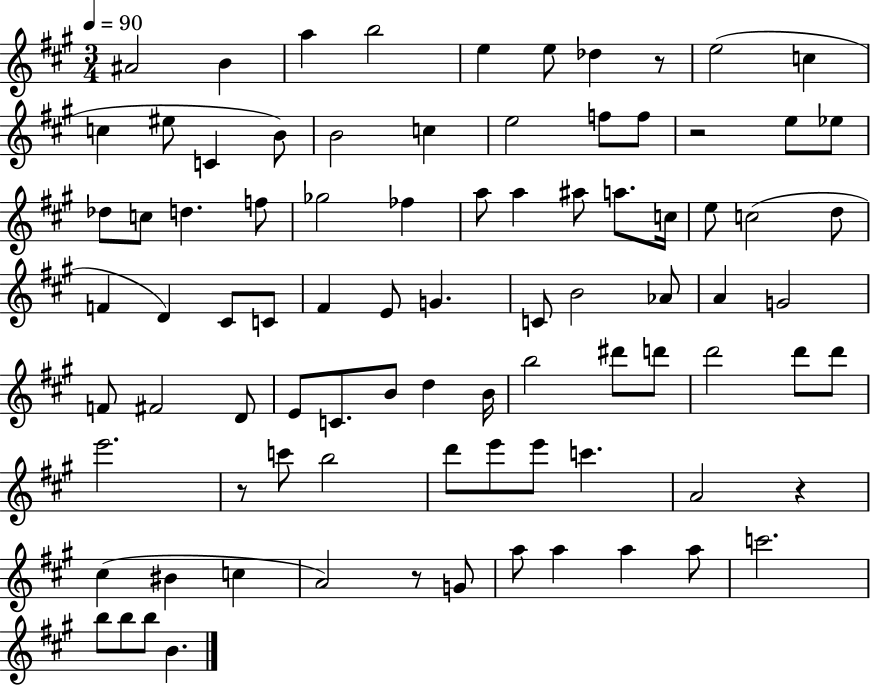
{
  \clef treble
  \numericTimeSignature
  \time 3/4
  \key a \major
  \tempo 4 = 90
  ais'2 b'4 | a''4 b''2 | e''4 e''8 des''4 r8 | e''2( c''4 | \break c''4 eis''8 c'4 b'8) | b'2 c''4 | e''2 f''8 f''8 | r2 e''8 ees''8 | \break des''8 c''8 d''4. f''8 | ges''2 fes''4 | a''8 a''4 ais''8 a''8. c''16 | e''8 c''2( d''8 | \break f'4 d'4) cis'8 c'8 | fis'4 e'8 g'4. | c'8 b'2 aes'8 | a'4 g'2 | \break f'8 fis'2 d'8 | e'8 c'8. b'8 d''4 b'16 | b''2 dis'''8 d'''8 | d'''2 d'''8 d'''8 | \break e'''2. | r8 c'''8 b''2 | d'''8 e'''8 e'''8 c'''4. | a'2 r4 | \break cis''4( bis'4 c''4 | a'2) r8 g'8 | a''8 a''4 a''4 a''8 | c'''2. | \break b''8 b''8 b''8 b'4. | \bar "|."
}